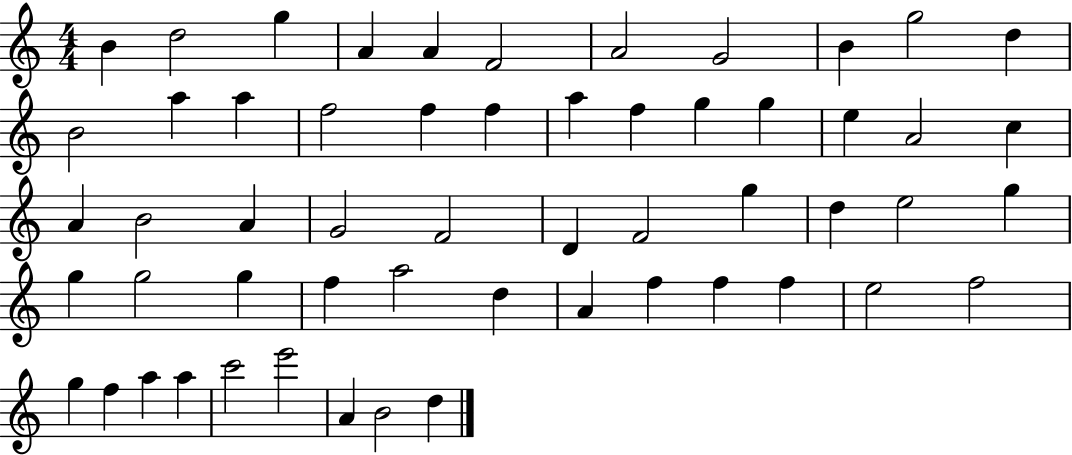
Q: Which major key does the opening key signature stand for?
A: C major